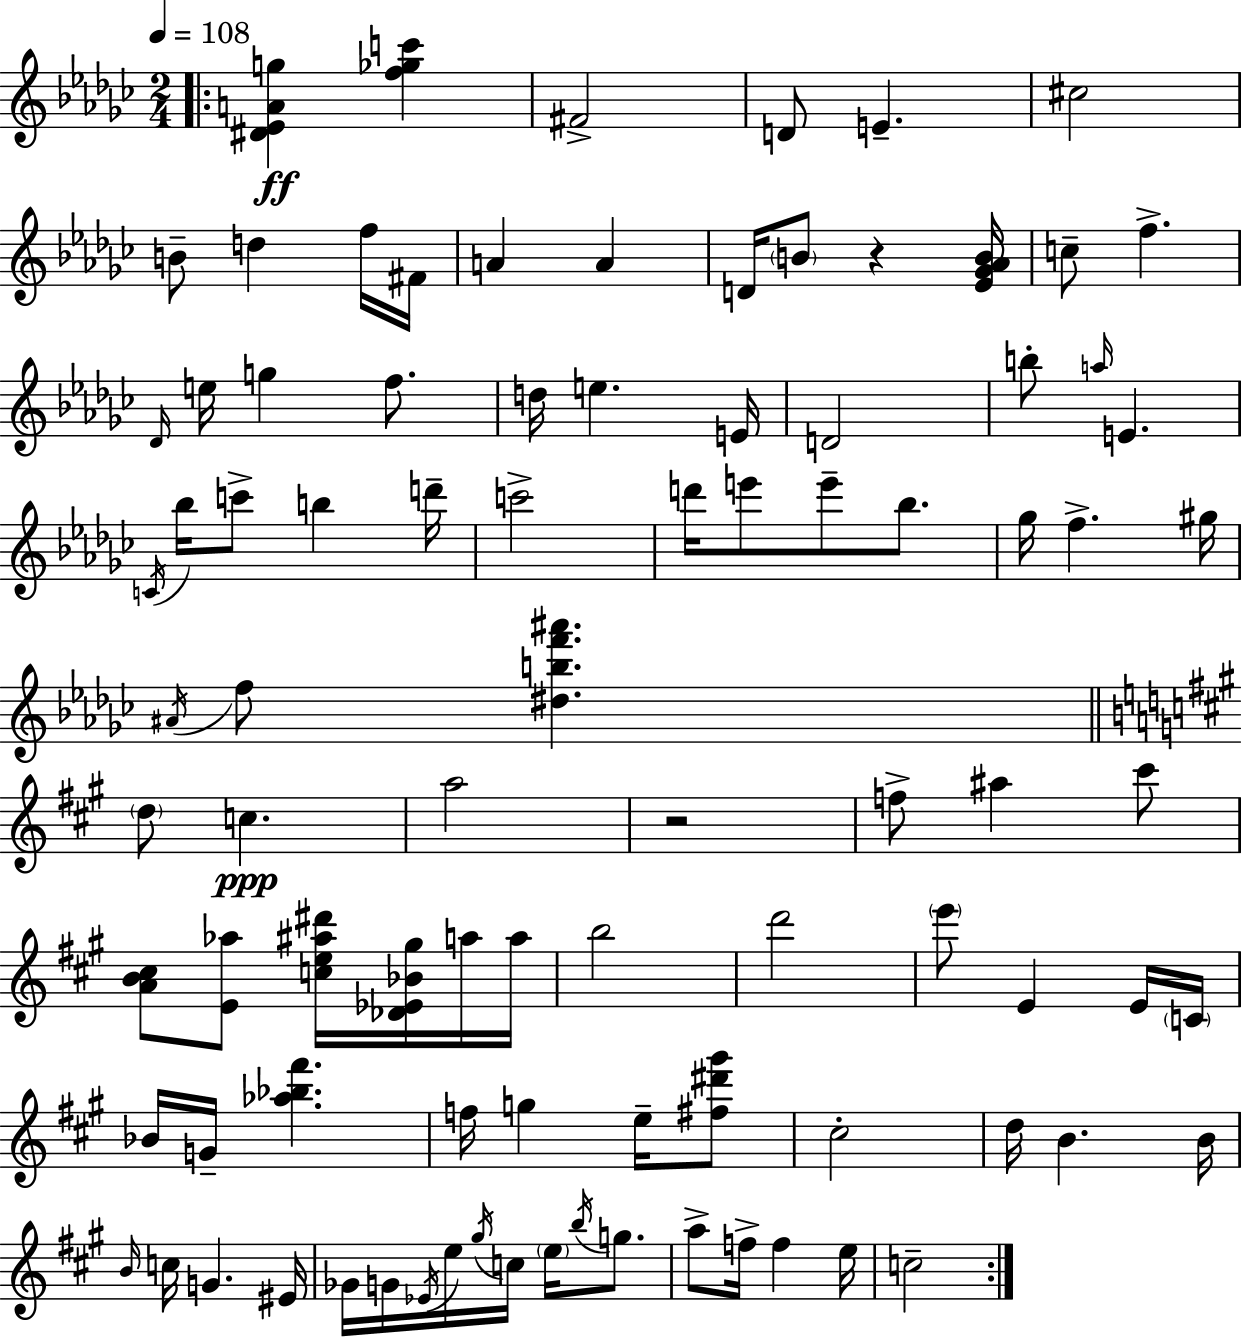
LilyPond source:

{
  \clef treble
  \numericTimeSignature
  \time 2/4
  \key ees \minor
  \tempo 4 = 108
  \repeat volta 2 { \bar ".|:" <dis' ees' a' g''>4\ff <f'' ges'' c'''>4 | fis'2-> | d'8 e'4.-- | cis''2 | \break b'8-- d''4 f''16 fis'16 | a'4 a'4 | d'16 \parenthesize b'8 r4 <ees' ges' aes' b'>16 | c''8-- f''4.-> | \break \grace { des'16 } e''16 g''4 f''8. | d''16 e''4. e'16 | d'2 | b''8-. \grace { a''16 } e'4. | \break \acciaccatura { c'16 } bes''16 c'''8-> b''4 d'''16-- | c'''2-> | d'''16 e'''8 e'''8-- bes''8. | ges''16 f''4.-> gis''16 | \break \acciaccatura { ais'16 } f''8 <dis'' b'' f''' ais'''>4. | \bar "||" \break \key a \major \parenthesize d''8 c''4.\ppp | a''2 | r2 | f''8-> ais''4 cis'''8 | \break <a' b' cis''>8 <e' aes''>8 <c'' e'' ais'' dis'''>16 <des' ees' bes' gis''>16 a''16 a''16 | b''2 | d'''2 | \parenthesize e'''8 e'4 e'16 \parenthesize c'16 | \break bes'16 g'16-- <aes'' bes'' fis'''>4. | f''16 g''4 e''16-- <fis'' dis''' gis'''>8 | cis''2-. | d''16 b'4. b'16 | \break \grace { b'16 } c''16 g'4. eis'16 | ges'16 g'16 \acciaccatura { ees'16 } e''16 \acciaccatura { gis''16 } c''16 \parenthesize e''16 \acciaccatura { b''16 } g''8. | a''8-> f''16-> f''4 e''16 | c''2-- | \break }
}